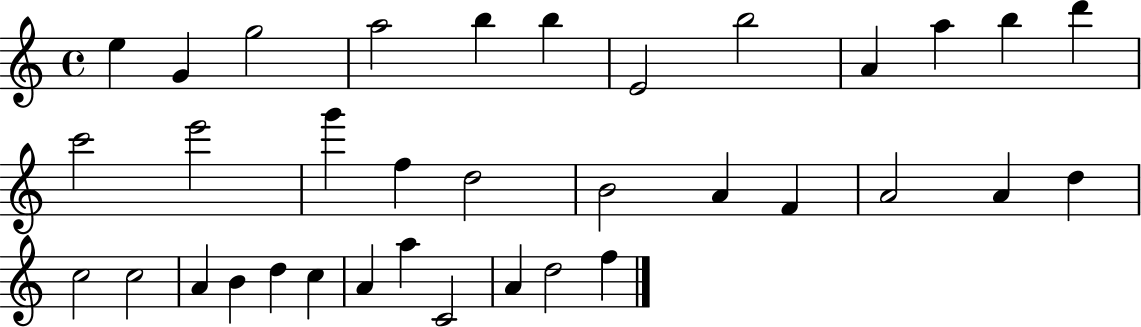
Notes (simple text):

E5/q G4/q G5/h A5/h B5/q B5/q E4/h B5/h A4/q A5/q B5/q D6/q C6/h E6/h G6/q F5/q D5/h B4/h A4/q F4/q A4/h A4/q D5/q C5/h C5/h A4/q B4/q D5/q C5/q A4/q A5/q C4/h A4/q D5/h F5/q